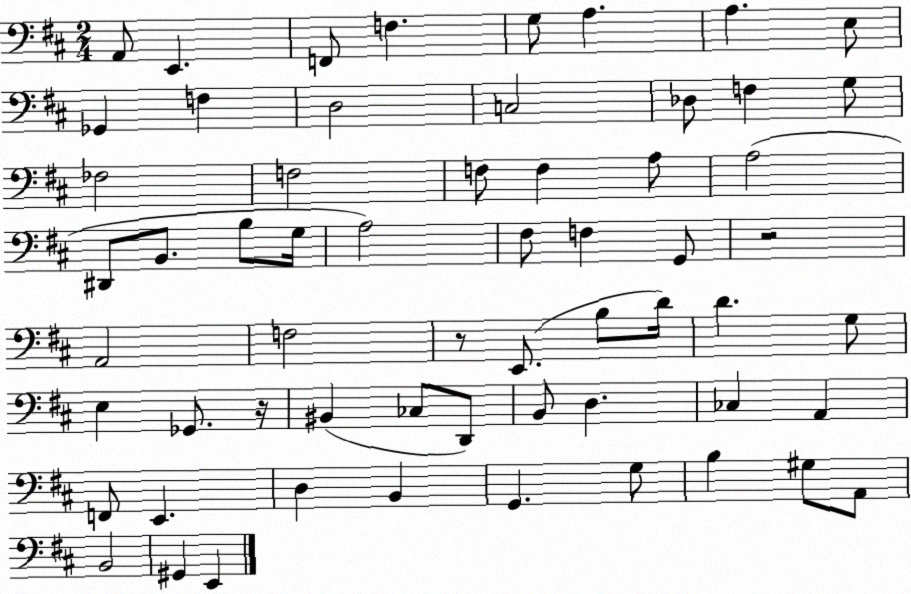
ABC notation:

X:1
T:
M:2/4
L:1/8
K:D clef=bass
A,, E,,3 | =F,, =F,3 | G, A,3 | A,3 E, |
_G,,2 =F,2 | D,4 | =C,4 | _D, =F,2 G, |
_F,4 | =F,4 | =F, =F,2 A, | (A,4 |
^D,, B,,3/2 B, G,/2 | A,4) | F, =F,2 G,, | z4 |
A,,4 | =F,4 | z (E,,3/2 B, D/2) | D3 G, |
E,2 _G,,3/2 z/2 | (^B,,2 _C, D,,) | B,, D,3 | _C,2 A,,2 |
=F,, E,,3 | D,2 B,,2 | G,,3 G, | B,2 ^G, A,, |
B,,4 | ^G,,2 E,,2 |]